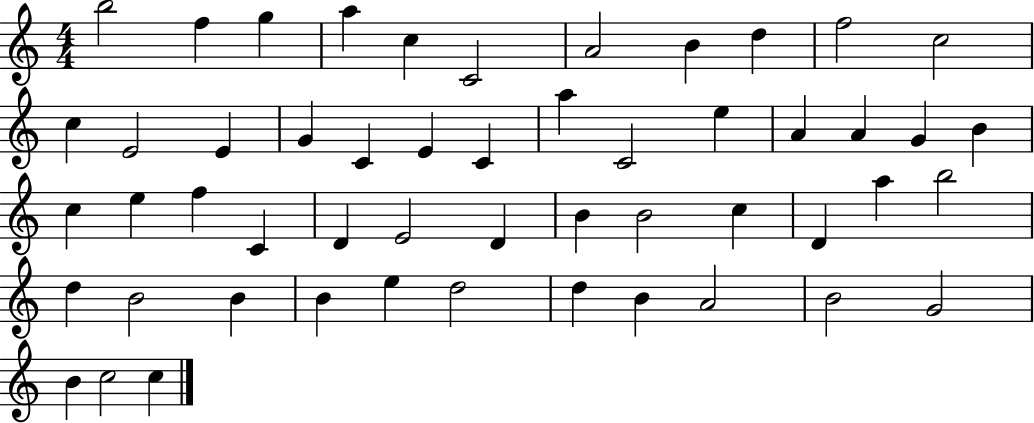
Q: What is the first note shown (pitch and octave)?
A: B5